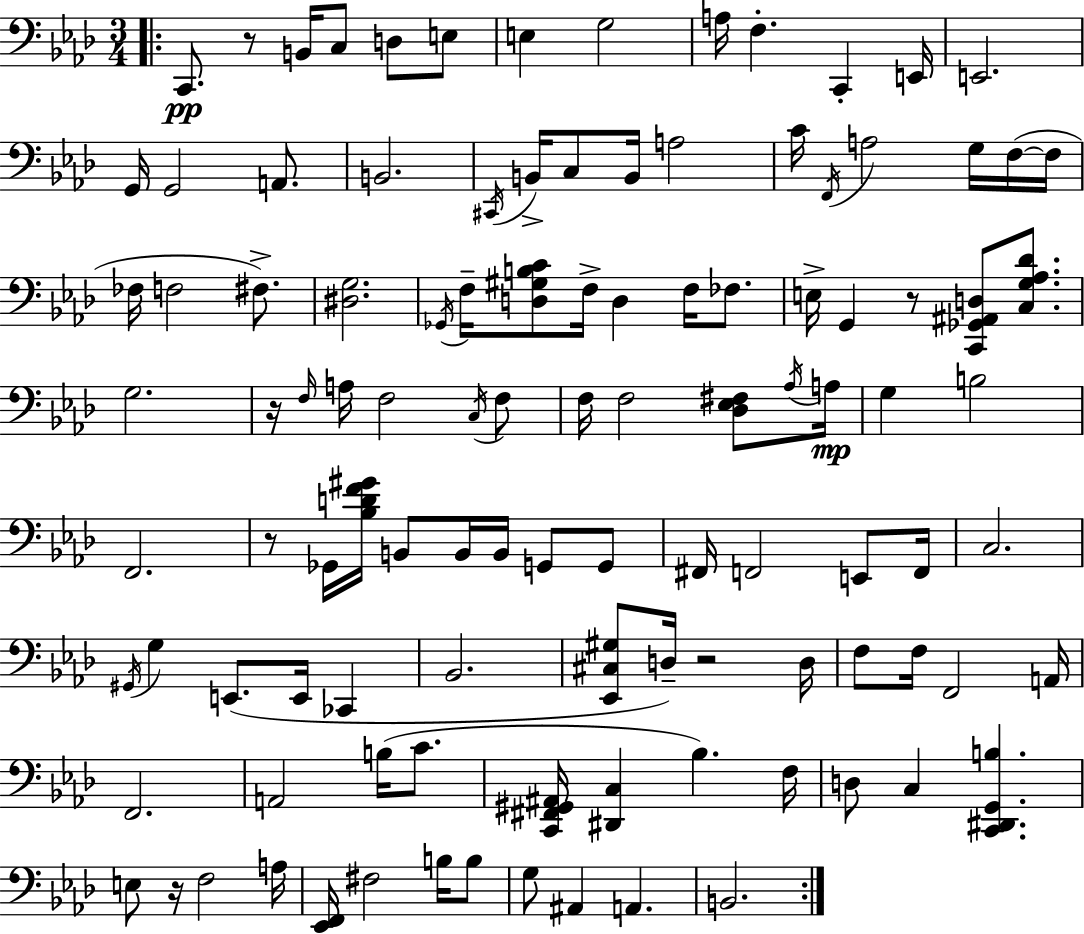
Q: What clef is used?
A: bass